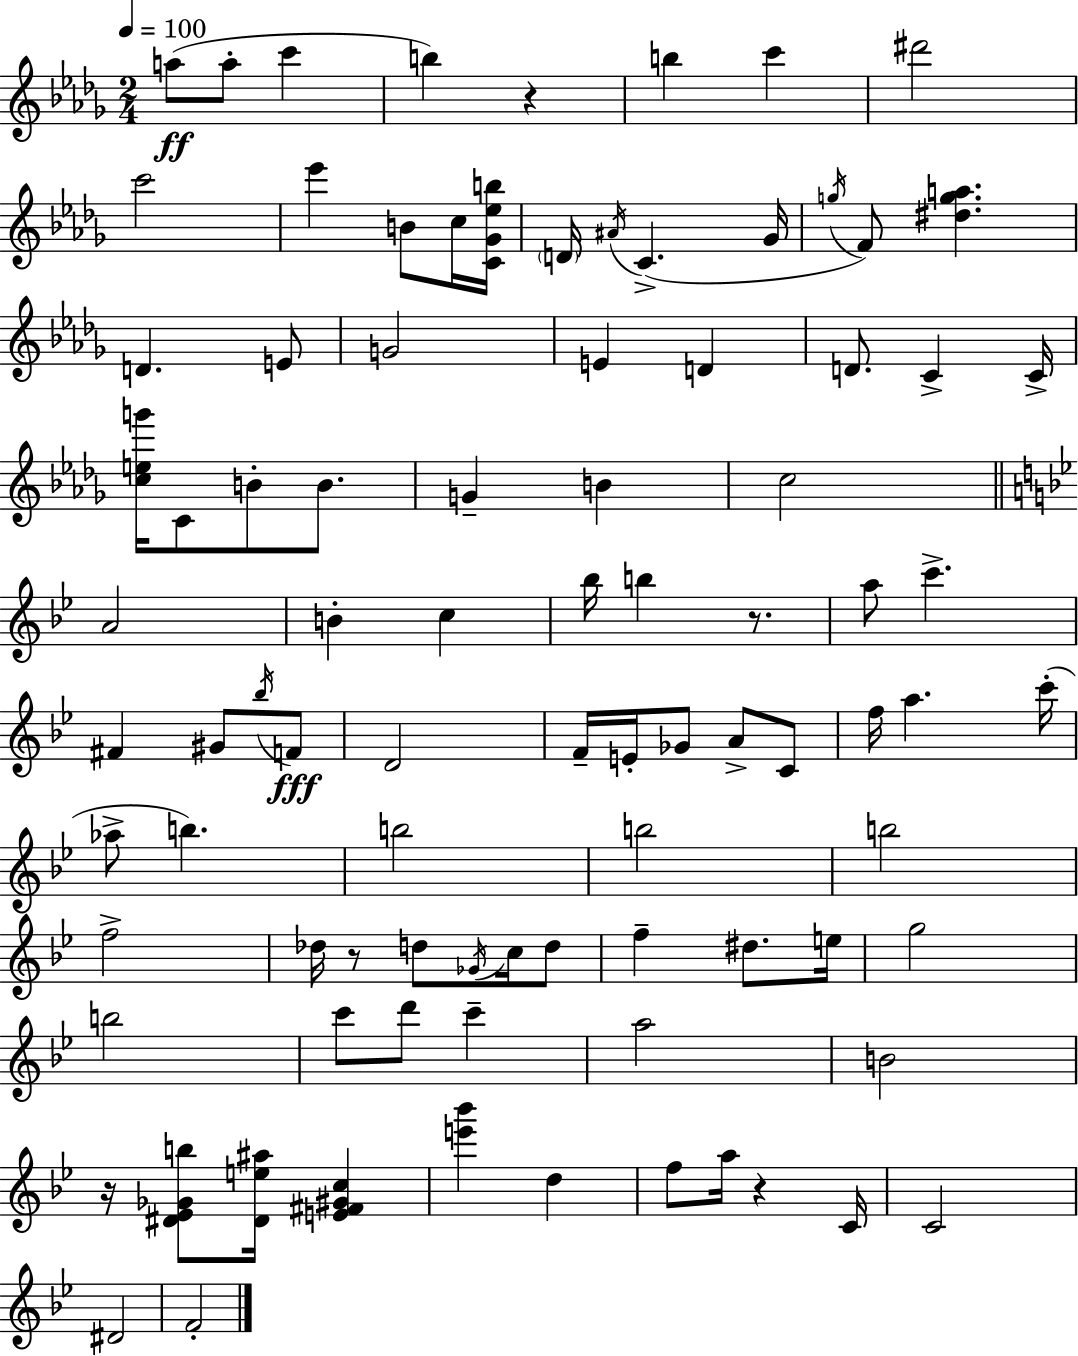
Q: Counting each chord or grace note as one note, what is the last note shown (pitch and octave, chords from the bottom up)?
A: F4